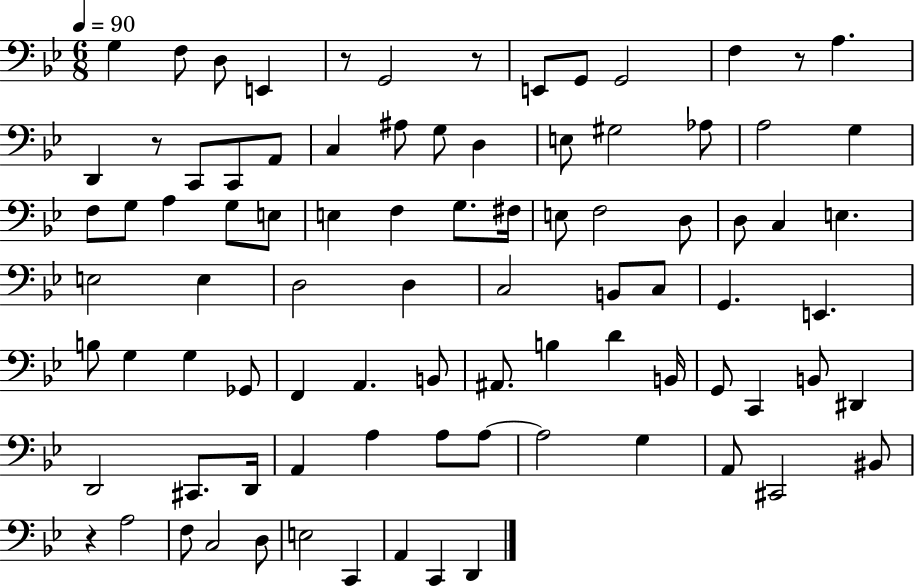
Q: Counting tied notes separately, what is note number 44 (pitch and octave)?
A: B2